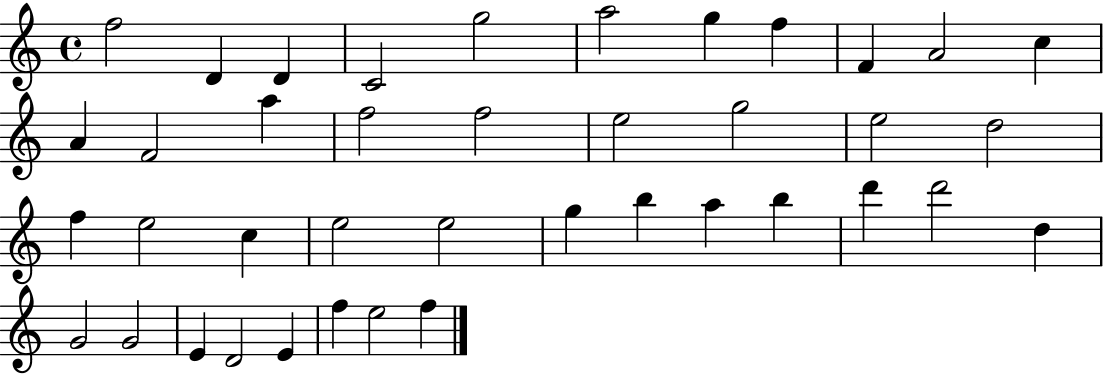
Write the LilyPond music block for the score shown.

{
  \clef treble
  \time 4/4
  \defaultTimeSignature
  \key c \major
  f''2 d'4 d'4 | c'2 g''2 | a''2 g''4 f''4 | f'4 a'2 c''4 | \break a'4 f'2 a''4 | f''2 f''2 | e''2 g''2 | e''2 d''2 | \break f''4 e''2 c''4 | e''2 e''2 | g''4 b''4 a''4 b''4 | d'''4 d'''2 d''4 | \break g'2 g'2 | e'4 d'2 e'4 | f''4 e''2 f''4 | \bar "|."
}